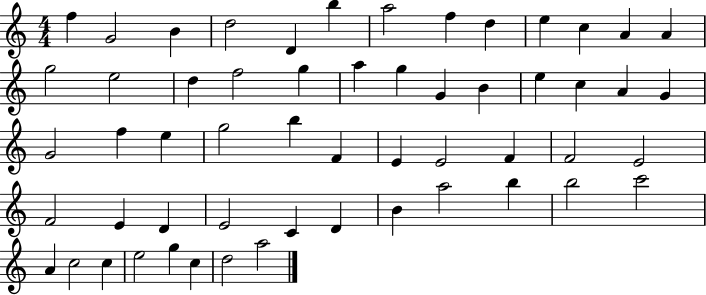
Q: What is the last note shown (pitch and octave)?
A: A5